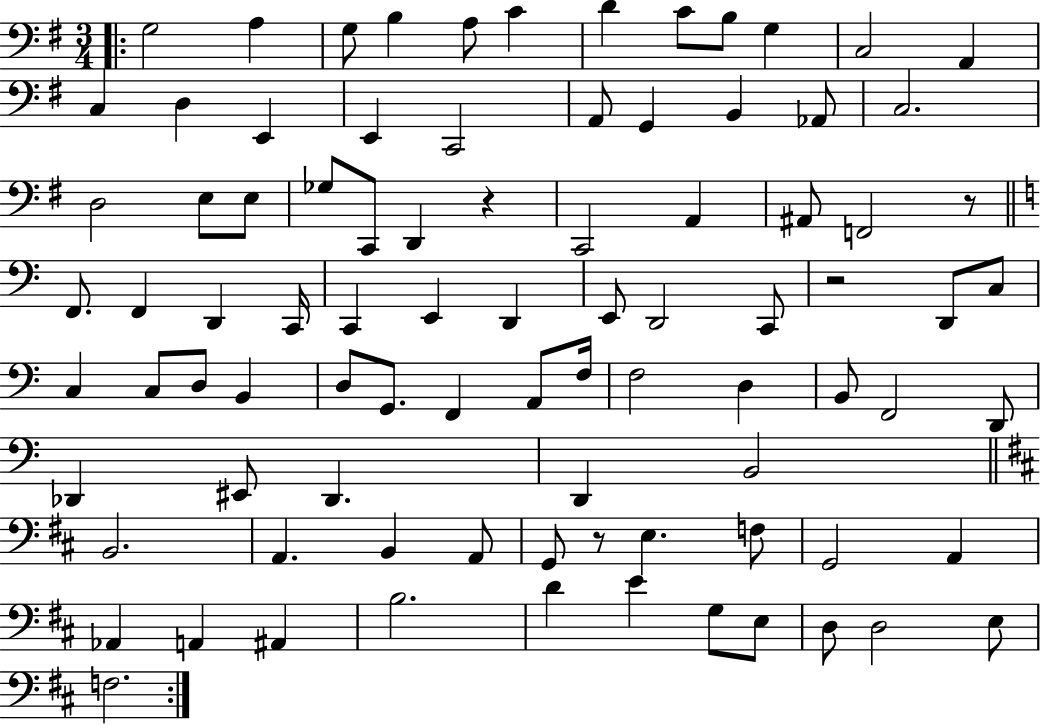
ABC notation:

X:1
T:
M:3/4
L:1/8
K:G clef=bass
|: G,4 A,2 | G, B,2 A, C2 | D2 C B, G,2 | C,4 A,,2 |
C,2 D,2 E,,2 | E,,2 C,,4 | A,, G,,2 B,,2 _A,, | C,6 |
D,4 E, E, | _G, C,, D,,2 z2 | C,,4 A,,2 | ^A,, =F,,4 z ||
K:Am clef=bass
F,,3/2 F,,2 D,,2 C,,/2 | C,,2 E,,2 D,,2 | E,, D,,4 C,, | z4 D,, C, |
C,2 C, D, B,,2 | D, G,,3/2 F,,2 A,, F,/2 | F,4 D,2 | B,, F,,4 D,, |
_D,,2 ^E,, _D,,3 | D,,2 B,,4 ||
K:Bm clef=bass
B,,6 | A,,3 B,,2 A,, | G,, z E,3 =F, | G,,4 A,,2 |
_A,,2 =A,,2 ^A,,2 | B,6 | D2 E2 G, E, | D, D,4 E, |
=F,6 :|